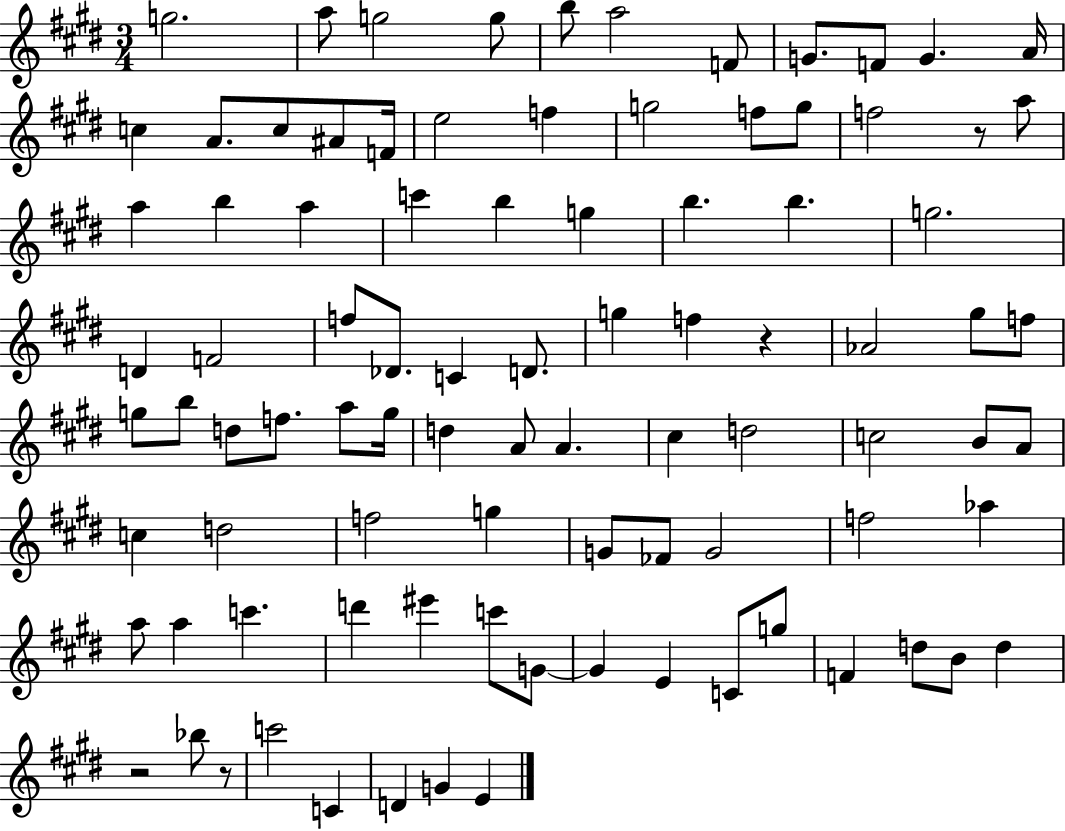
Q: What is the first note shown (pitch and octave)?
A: G5